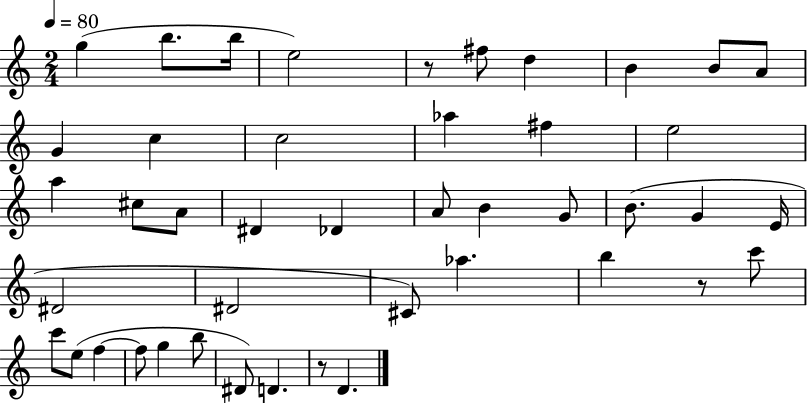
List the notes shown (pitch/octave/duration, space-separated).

G5/q B5/e. B5/s E5/h R/e F#5/e D5/q B4/q B4/e A4/e G4/q C5/q C5/h Ab5/q F#5/q E5/h A5/q C#5/e A4/e D#4/q Db4/q A4/e B4/q G4/e B4/e. G4/q E4/s D#4/h D#4/h C#4/e Ab5/q. B5/q R/e C6/e C6/e E5/e F5/q F5/e G5/q B5/e D#4/e D4/q. R/e D4/q.